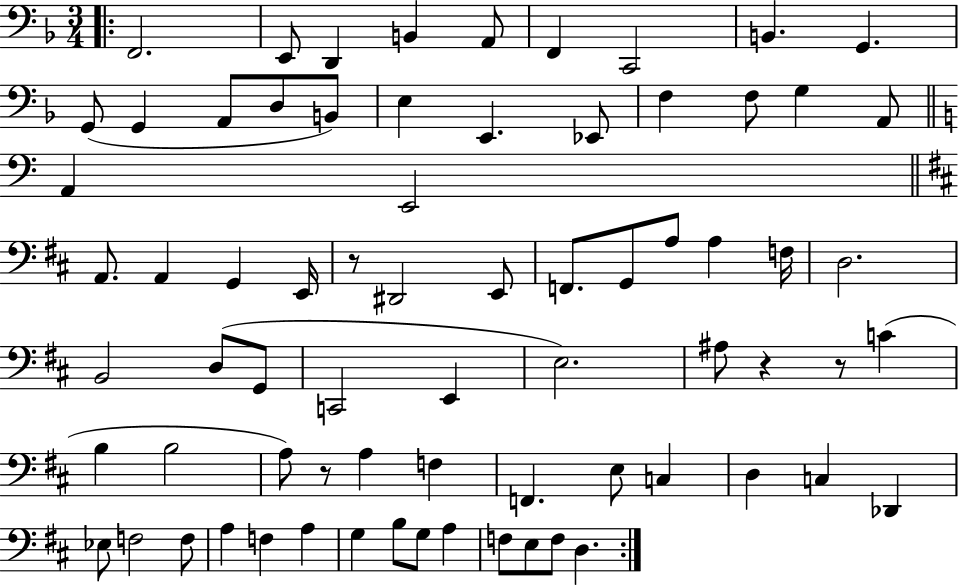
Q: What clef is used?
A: bass